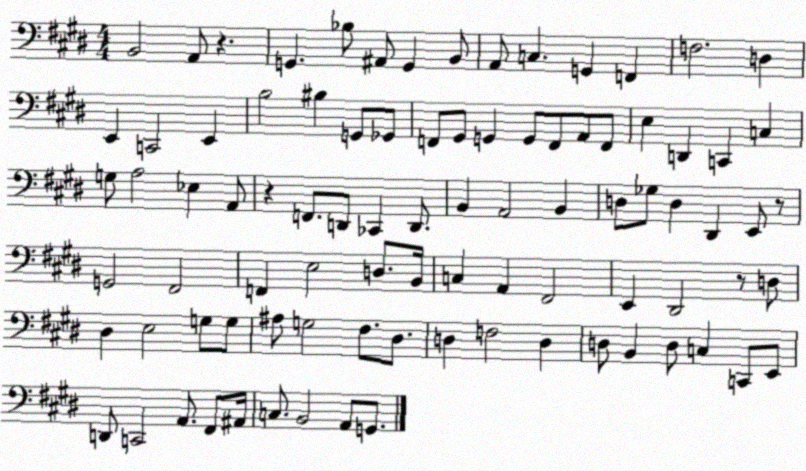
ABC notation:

X:1
T:
M:4/4
L:1/8
K:E clef=bass
B,,4 A,, z3 | =G,,3 _B, ^A,, =G,,2 =B,, | A,, =C,3 =G,,2 =F,,2 | =F,6 =D,2 |
E,,2 =C,,4 E,,2 | B,4 ^B,2 =G,, _G,, | =F,, G,, =G,,2 =G,, =F,, A,, =F,, | E,2 =D,,2 =C,,2 =C,2 |
=G, A,4 _E,2 A,, | z2 =F,,3/2 =D,, _C,,2 =D,,3/2 | B,,2 A,,4 B,,2 | =D, _G, =D,2 ^D,,2 E,, z |
=G,,4 F,,4 | =F,,2 E,4 =D,3/2 B,,/2 | =C,2 A,,2 F,,4 | E,,2 D,,4 z =D, |
D,2 E,4 =G, =G, | ^A, =G,4 F,3/2 D,3/2 | =D,2 =F,4 =D,2 | =D, B,,2 =D, =C,2 =C,, E,, |
=D,, =C,,4 A,,3/2 F,, ^A,,/2 | =C,3/2 B,,4 A,, =G,,3/2 |]